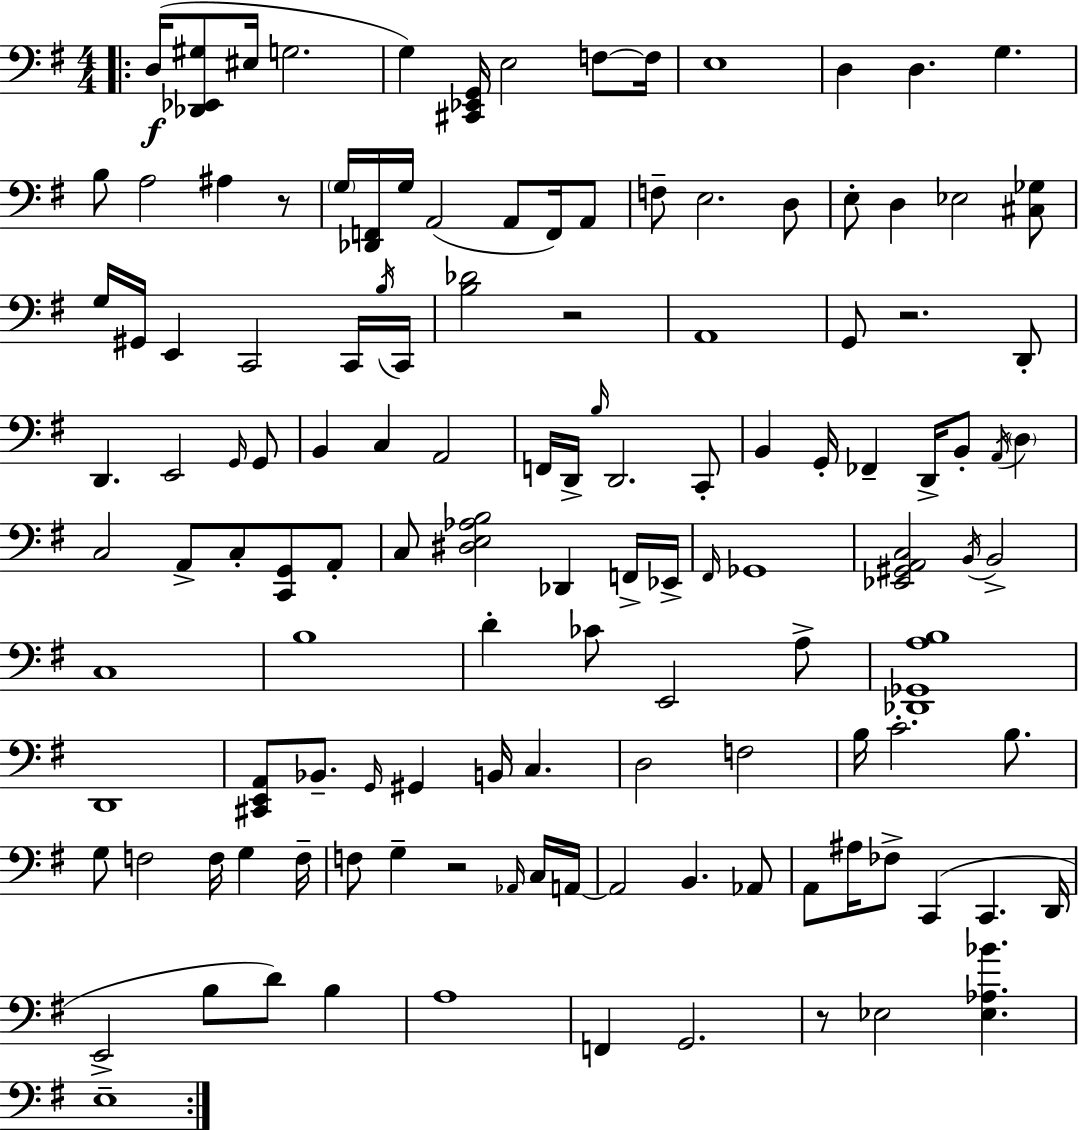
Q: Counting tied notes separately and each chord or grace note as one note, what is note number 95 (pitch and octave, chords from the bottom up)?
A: G3